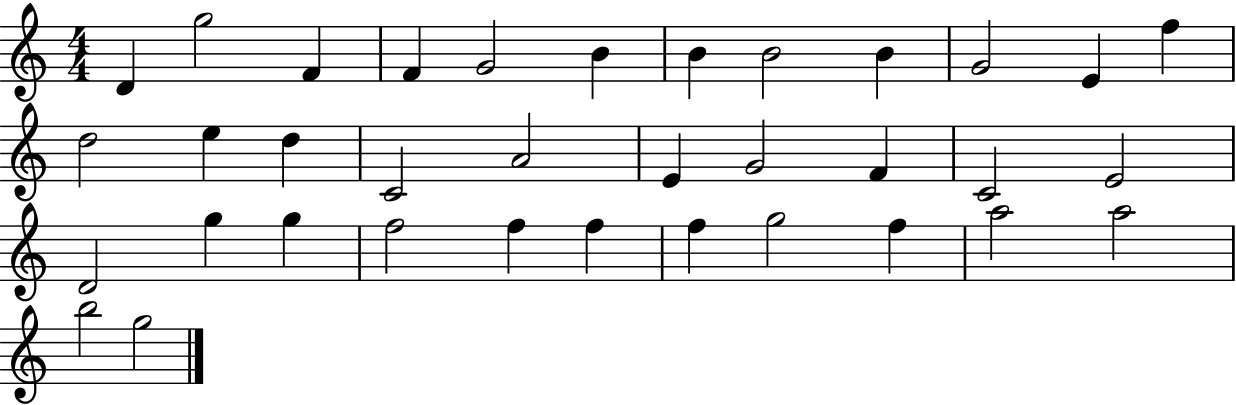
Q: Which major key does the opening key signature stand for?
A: C major